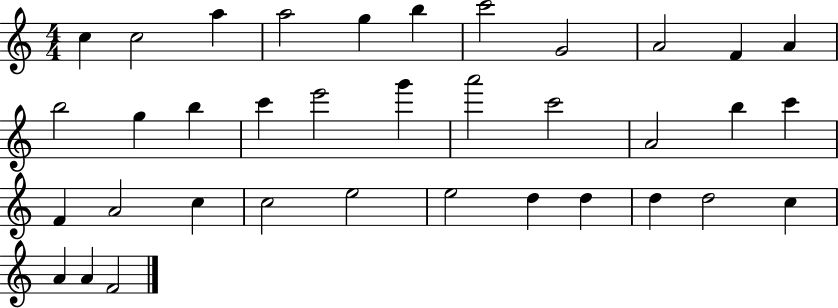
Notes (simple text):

C5/q C5/h A5/q A5/h G5/q B5/q C6/h G4/h A4/h F4/q A4/q B5/h G5/q B5/q C6/q E6/h G6/q A6/h C6/h A4/h B5/q C6/q F4/q A4/h C5/q C5/h E5/h E5/h D5/q D5/q D5/q D5/h C5/q A4/q A4/q F4/h